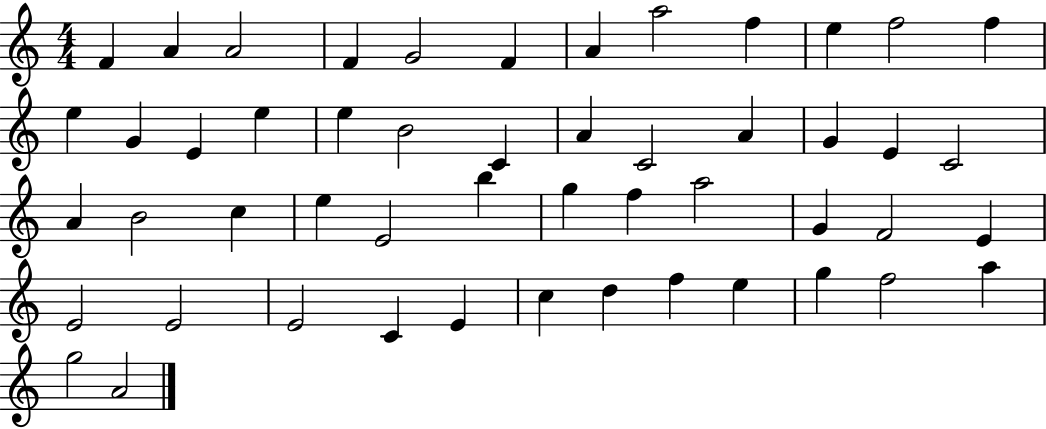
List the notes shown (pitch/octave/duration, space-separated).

F4/q A4/q A4/h F4/q G4/h F4/q A4/q A5/h F5/q E5/q F5/h F5/q E5/q G4/q E4/q E5/q E5/q B4/h C4/q A4/q C4/h A4/q G4/q E4/q C4/h A4/q B4/h C5/q E5/q E4/h B5/q G5/q F5/q A5/h G4/q F4/h E4/q E4/h E4/h E4/h C4/q E4/q C5/q D5/q F5/q E5/q G5/q F5/h A5/q G5/h A4/h